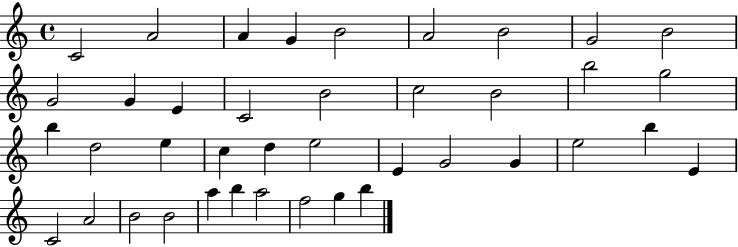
{
  \clef treble
  \time 4/4
  \defaultTimeSignature
  \key c \major
  c'2 a'2 | a'4 g'4 b'2 | a'2 b'2 | g'2 b'2 | \break g'2 g'4 e'4 | c'2 b'2 | c''2 b'2 | b''2 g''2 | \break b''4 d''2 e''4 | c''4 d''4 e''2 | e'4 g'2 g'4 | e''2 b''4 e'4 | \break c'2 a'2 | b'2 b'2 | a''4 b''4 a''2 | f''2 g''4 b''4 | \break \bar "|."
}